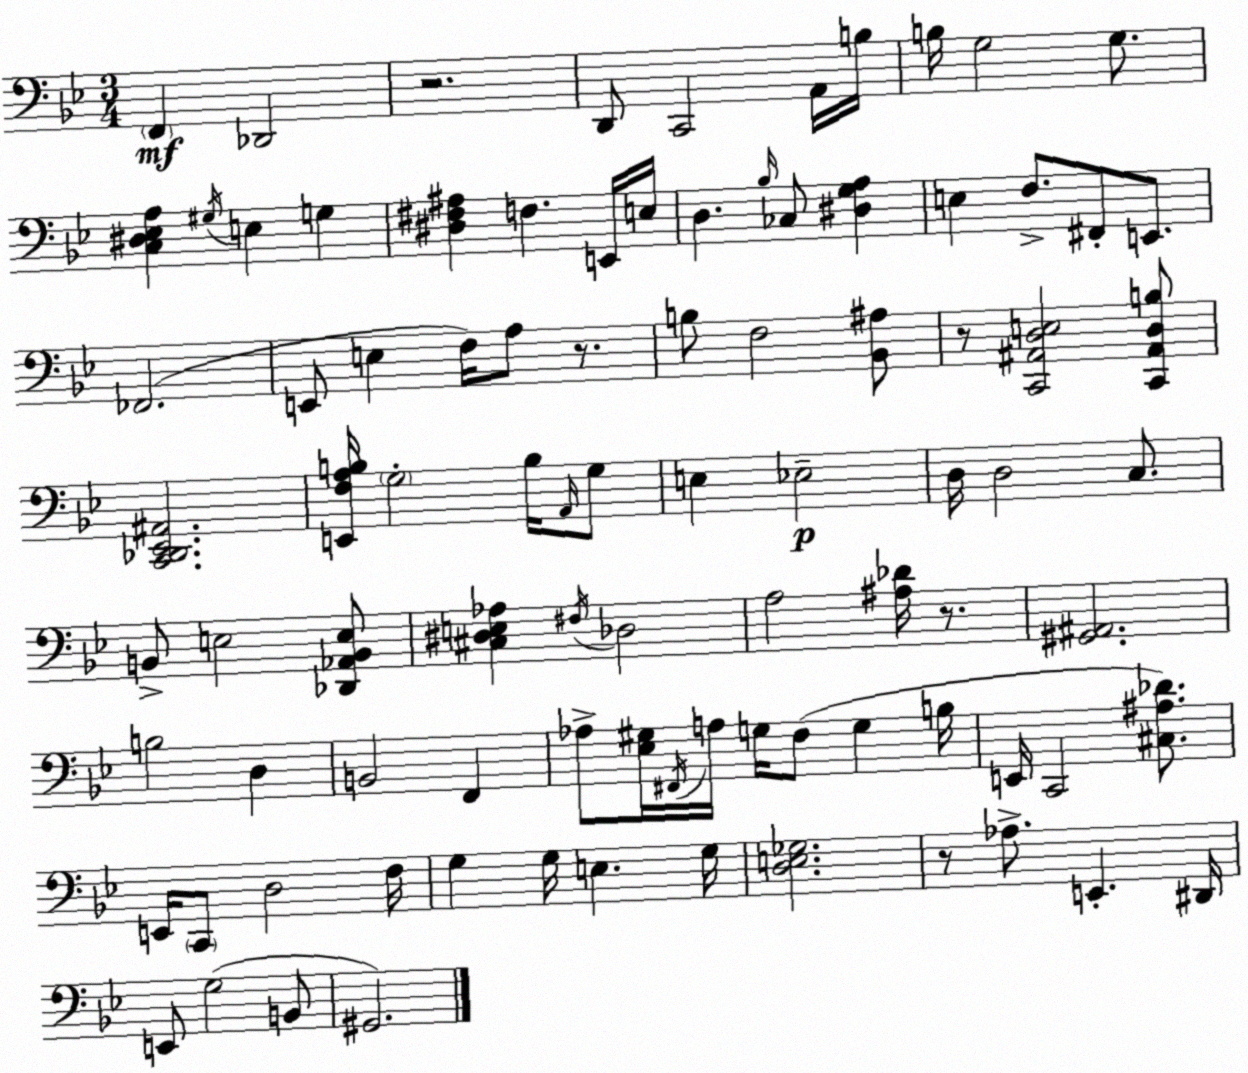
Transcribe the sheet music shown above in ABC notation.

X:1
T:
M:3/4
L:1/8
K:Gm clef=bass
!mf!F,,2 _D,,4 | z6 | D,, C,,4 A,,/2 =B,/2 | =B,/2 G,4 G,3/2 |
[C,^D,E,A,]2 {/^G,/2} =E,2 =G,2 | [^D,^F,^A,]2 =F,3 =E,,/2 =E,/2 | D,3 {B,/2} _C, [^D,G,A,]2 | =E,2 !accent!F,3/2 .^F,, =E,,3/2 |
(_F,,6 | =E,, =E,2 F,/2) A, z3/2 | =B, F,4 [_B,,^A,] | z [C,,^A,,D,=E,]4 [C,,^A,,D,=B,] |
[C,,_D,,E,,^A,,]6 | [=E,,F,A,=B,]/2 .G,4 =B,/2 {A,,/2} G, | =E,2 !p!!tenuto!_E,4 | D,/2 D,4 C,3/2 |
!accent!=B,, =E,4 [_D,,_A,,=B,,=E,] | [^C,^D,=E,_A,]2 {/^F,/2} _D,4 | A,4 [^A,_D]/2 z3/2 | [^G,,^A,,]6 |
=B,4 D,2 | =B,,4 F,,2 | !accent!_A, [E,^G,]/2 {/^F,,/2} =A,/2 =G,/2 (=F, =G,2 =B,/2 | =E,,/2 C,,4 [^C,^A,_D]3/2) |
=E,,/2 C,, D,4 F,/2 | G,2 G,/2 =E,3 G,/2 | [D,=E,_G,]6 | z !accent!_A,3/2 .=E,,3 ^D,,/2 |
=E,, (G,4 =B,, | ^G,,6) |]